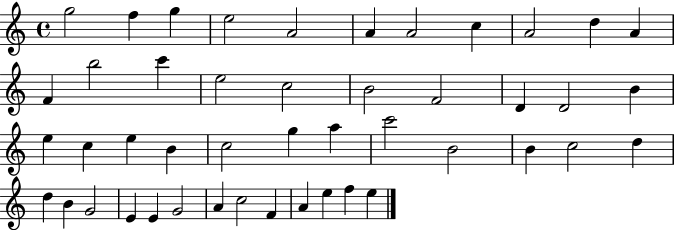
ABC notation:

X:1
T:
M:C
L:1/8
K:C
g4 f2 g2 | e4 A4 | A2 A4 c2 | A4 d2 A2 |
F2 b4 c'2 | e4 c4 | B4 F4 | D2 D4 B2 |
e2 c2 e2 B2 | c4 g2 a2 | c'4 B4 | B2 c4 d2 |
d2 B2 G4 | E2 E2 G4 | A2 c4 F2 | A2 e2 f2 e2 |]